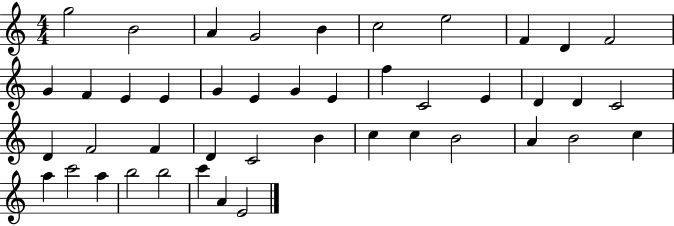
{
  \clef treble
  \numericTimeSignature
  \time 4/4
  \key c \major
  g''2 b'2 | a'4 g'2 b'4 | c''2 e''2 | f'4 d'4 f'2 | \break g'4 f'4 e'4 e'4 | g'4 e'4 g'4 e'4 | f''4 c'2 e'4 | d'4 d'4 c'2 | \break d'4 f'2 f'4 | d'4 c'2 b'4 | c''4 c''4 b'2 | a'4 b'2 c''4 | \break a''4 c'''2 a''4 | b''2 b''2 | c'''4 a'4 e'2 | \bar "|."
}